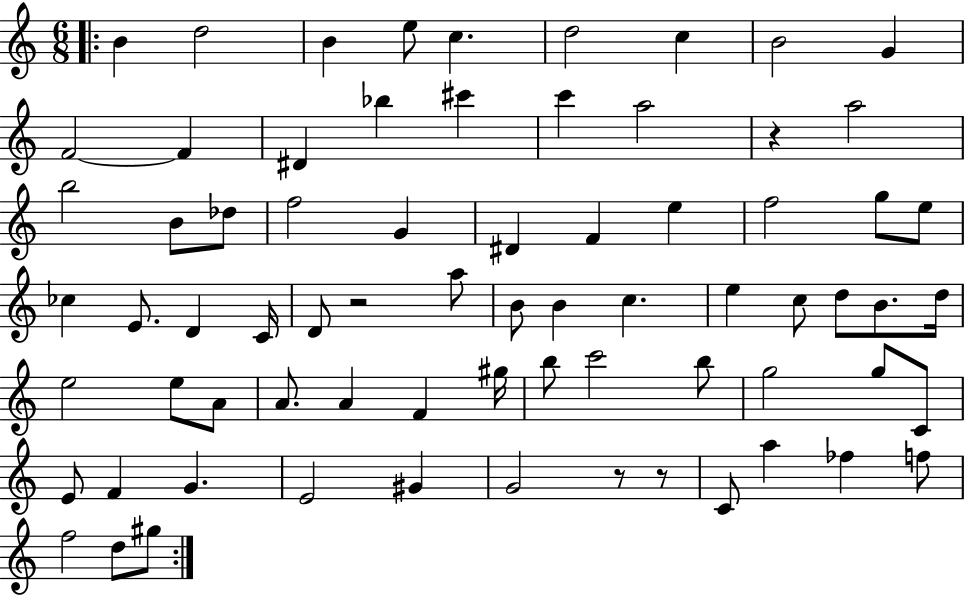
X:1
T:
M:6/8
L:1/8
K:C
|: B2 d4 | B2 e c3 | d4 c2 | B4 G2 |
F4- F2 | ^D2 _b2 ^c'2 | c'2 a4 | z2 a4 |
b4 B _d | f4 G2 | ^D2 F2 e2 | f4 g e |
_c2 E3/2 D2 =C/2 | D z4 a | B B2 c3 | e2 c d B3/2 d/2 |
e4 e A | A3/2 A2 F2 ^g/2 | b c'4 b | g4 g C |
E F2 G3 | E4 ^G2 | G4 z z | C a2 _f2 =f |
f4 d ^g :|